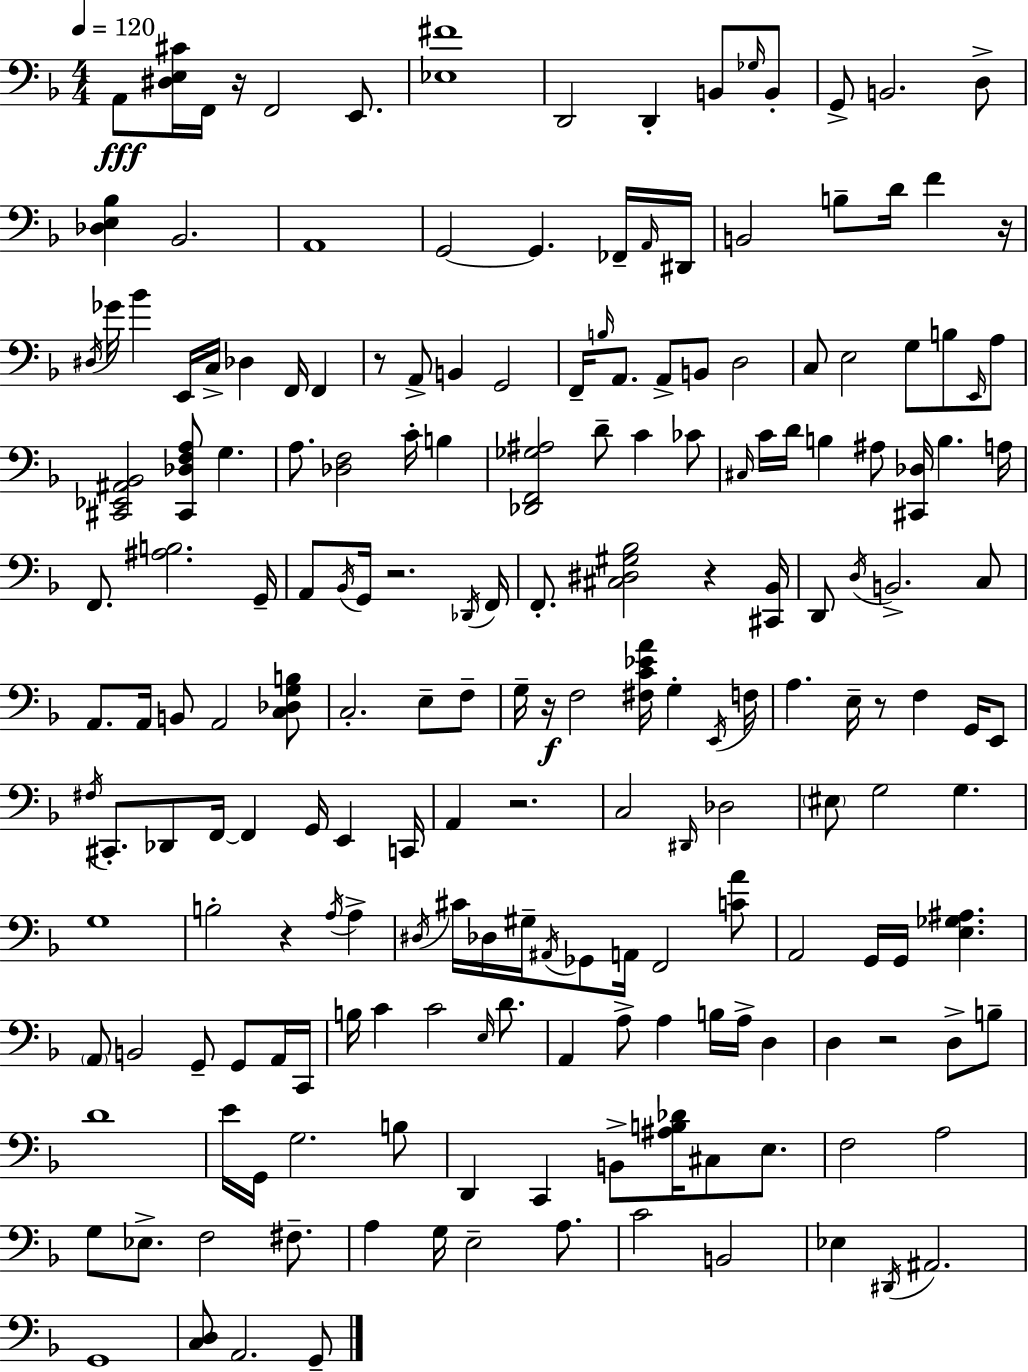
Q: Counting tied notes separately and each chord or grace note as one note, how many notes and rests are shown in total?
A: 194